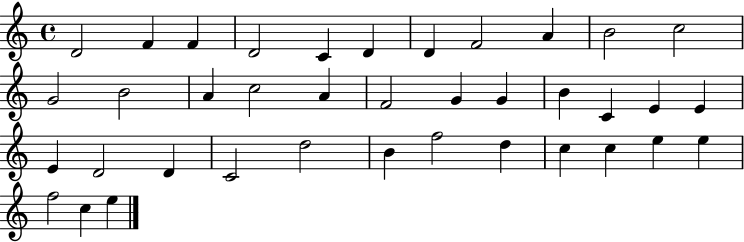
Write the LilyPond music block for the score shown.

{
  \clef treble
  \time 4/4
  \defaultTimeSignature
  \key c \major
  d'2 f'4 f'4 | d'2 c'4 d'4 | d'4 f'2 a'4 | b'2 c''2 | \break g'2 b'2 | a'4 c''2 a'4 | f'2 g'4 g'4 | b'4 c'4 e'4 e'4 | \break e'4 d'2 d'4 | c'2 d''2 | b'4 f''2 d''4 | c''4 c''4 e''4 e''4 | \break f''2 c''4 e''4 | \bar "|."
}